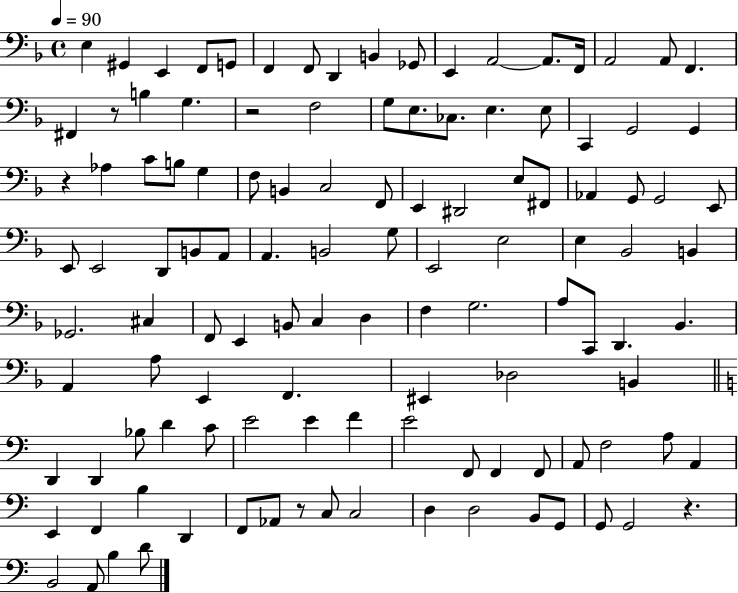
X:1
T:
M:C
L:1/8
Q:1/4=90
K:F clef=bass
E,2 ^G,,2 E,,2 F,, =G,, | F,,2 F,, D,,2 =B,,2 _G,, | E,,2 A,,4- A,,3/2 F,,/2 | A,,4 A,, F,,3 |
^F,,2 z =B,2 G,3 | z4 F,4 | G, E,3/2 _C,3/2 E,3 E, | C,,2 G,,4 G,,2 |
z2 _A,2 C =B, G,2 | F, =B,,2 C,4 F,, | E,,2 ^D,,4 E, ^F,, | _A,,2 G,, G,,4 E,, |
E,, E,,4 D,, =B,, A,, | A,,3 =B,,4 G, | E,,4 E,4 | E,2 B,,4 =B,,2 |
_G,,6 ^C,2 | F,, E,,2 =B,, C,2 D,2 | F,2 G,6 | A, C,, D,,3 B,,3 |
A,,2 A, E,,2 F,,3 | ^E,,2 _D,4 =B,,2 ||
K:Am clef=bass
D,,2 D,,2 _B, D2 C | E4 E2 F2 | E4 F,, F,,2 F,, | A,, F,4 A, A,,2 |
E,,2 F,,2 B,2 D,,2 | F,, _A,, z C, C,4 | D,2 D,4 B,, G,, | G,, G,,4 z3 |
B,,4 A,, B,2 D |]